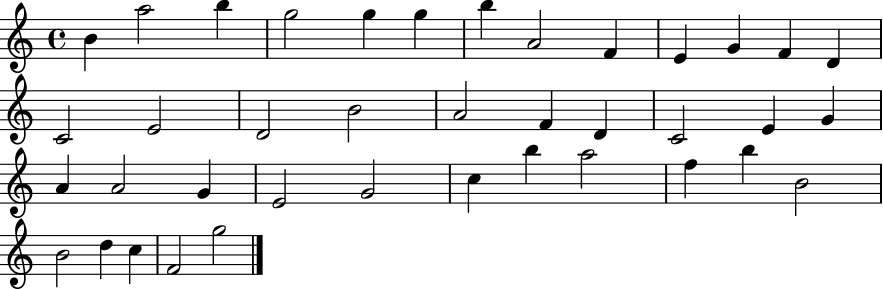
B4/q A5/h B5/q G5/h G5/q G5/q B5/q A4/h F4/q E4/q G4/q F4/q D4/q C4/h E4/h D4/h B4/h A4/h F4/q D4/q C4/h E4/q G4/q A4/q A4/h G4/q E4/h G4/h C5/q B5/q A5/h F5/q B5/q B4/h B4/h D5/q C5/q F4/h G5/h